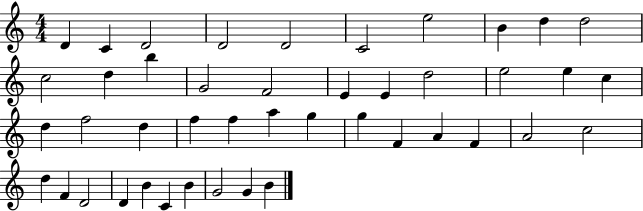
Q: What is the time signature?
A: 4/4